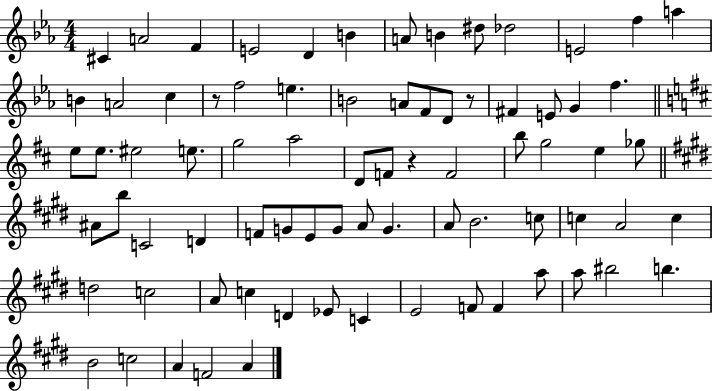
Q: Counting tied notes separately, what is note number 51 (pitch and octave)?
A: B4